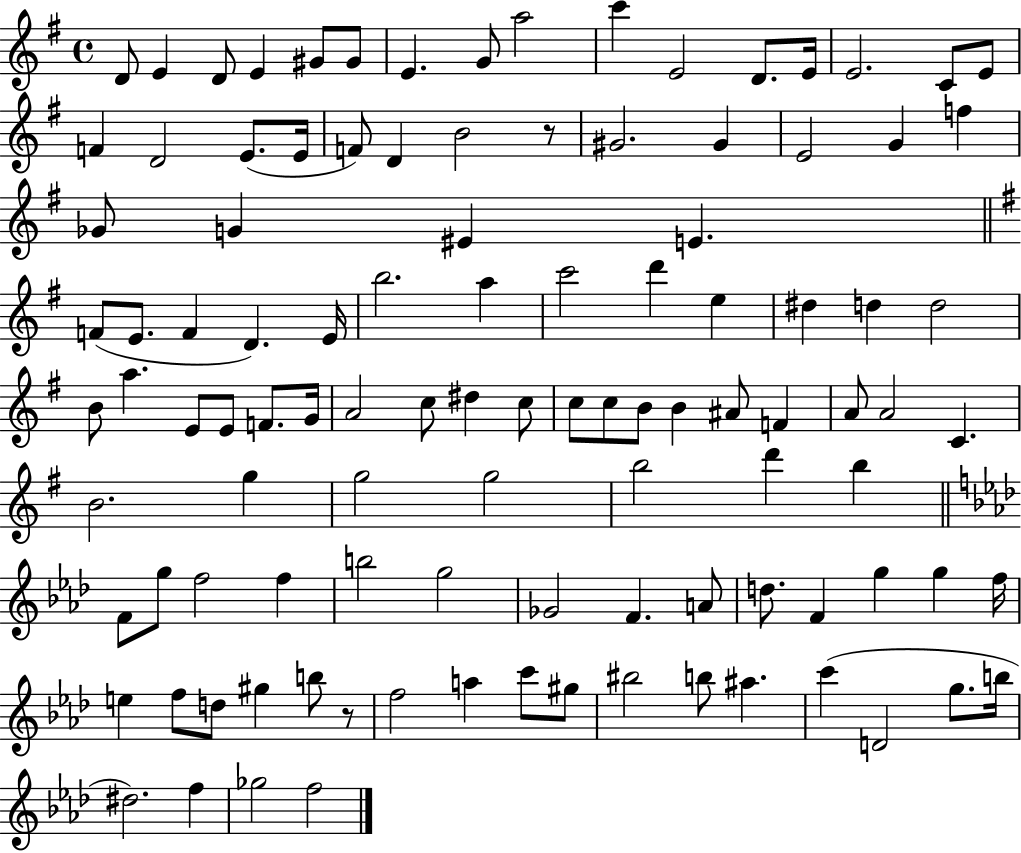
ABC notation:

X:1
T:
M:C
L:1/8
K:G
D E2 D E2 ^G ^G | E3 G a4 | c'2 E4 D3/2 E/2 | E6 C E |
=F2 D4 (E3/2 E/2 | =F) D2 B4 z | ^G6 ^G2 | E4 G2 =f2 |
_G =G2 ^E2 =E3 ||
K:Em
(=F E3/2 =F2 D3) E/2 | b6 a2 | c'4 d'2 e2 | ^d2 =d2 =d4 |
B a3 E E =F3/2 G/2 | A4 c ^d2 c | c c B B2 ^A =F2 | A A4 C3 |
B6 g2 | g4 g4 | b4 d'2 b2 ||
K:Ab
F g f4 f2 | =b4 g4 | _G4 F3 =A | =d3/2 F2 g2 g2 f/2 |
=e2 f =d ^g2 =b z | f4 =a2 c' ^g | ^b4 =b ^a3 | (c'2 =D4 g3/2 =b/2 |
^d6) f2 | _g4 f4 |]